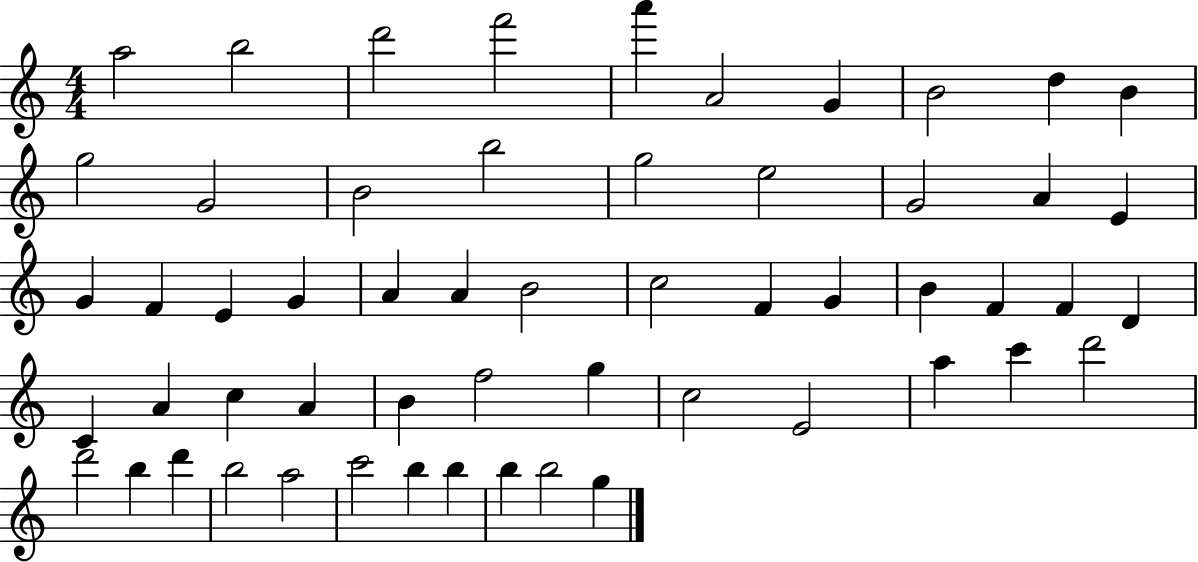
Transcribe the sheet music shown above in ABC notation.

X:1
T:
M:4/4
L:1/8
K:C
a4 b4 | d'4 f'4 | a'2 A4 G2 | B4 d2 B2 |
g4 G4 | B4 b4 | g4 e4 | G4 A2 E2 |
G2 F2 E2 G2 | A2 A2 B4 | c4 F2 G2 | B2 F2 F2 D2 |
C2 A2 c2 A2 | B2 f4 g2 | c4 E4 | a2 c'2 d'4 |
d'4 b2 d'2 | b4 a4 | c'4 b2 b2 | b2 b4 g2 |]